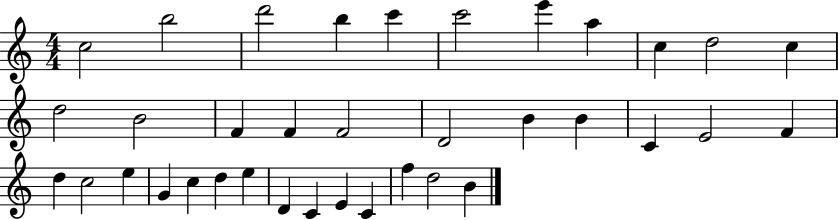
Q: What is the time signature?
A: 4/4